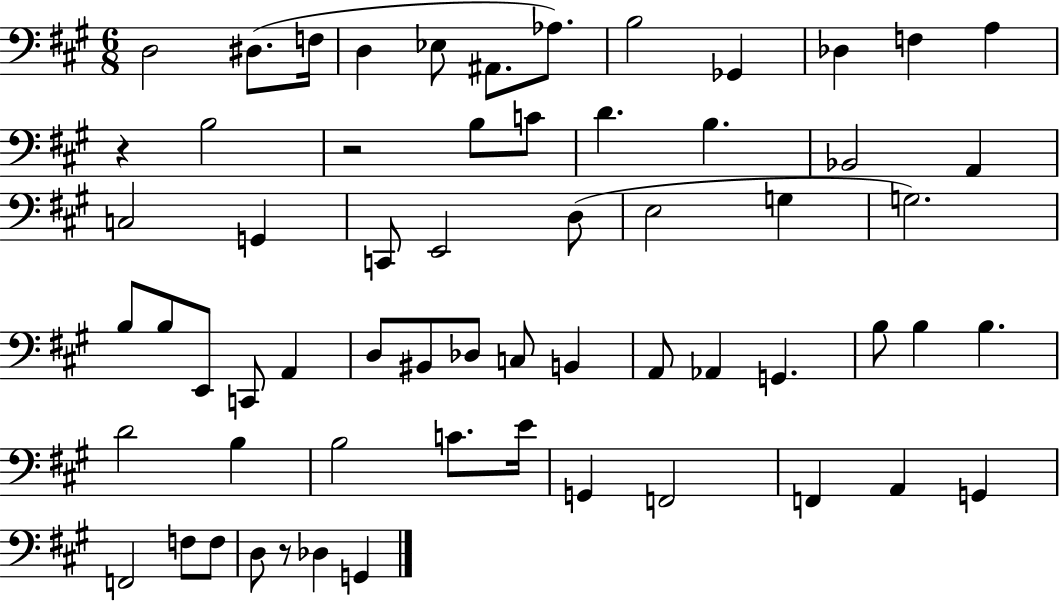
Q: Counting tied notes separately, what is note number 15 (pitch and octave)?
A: C4